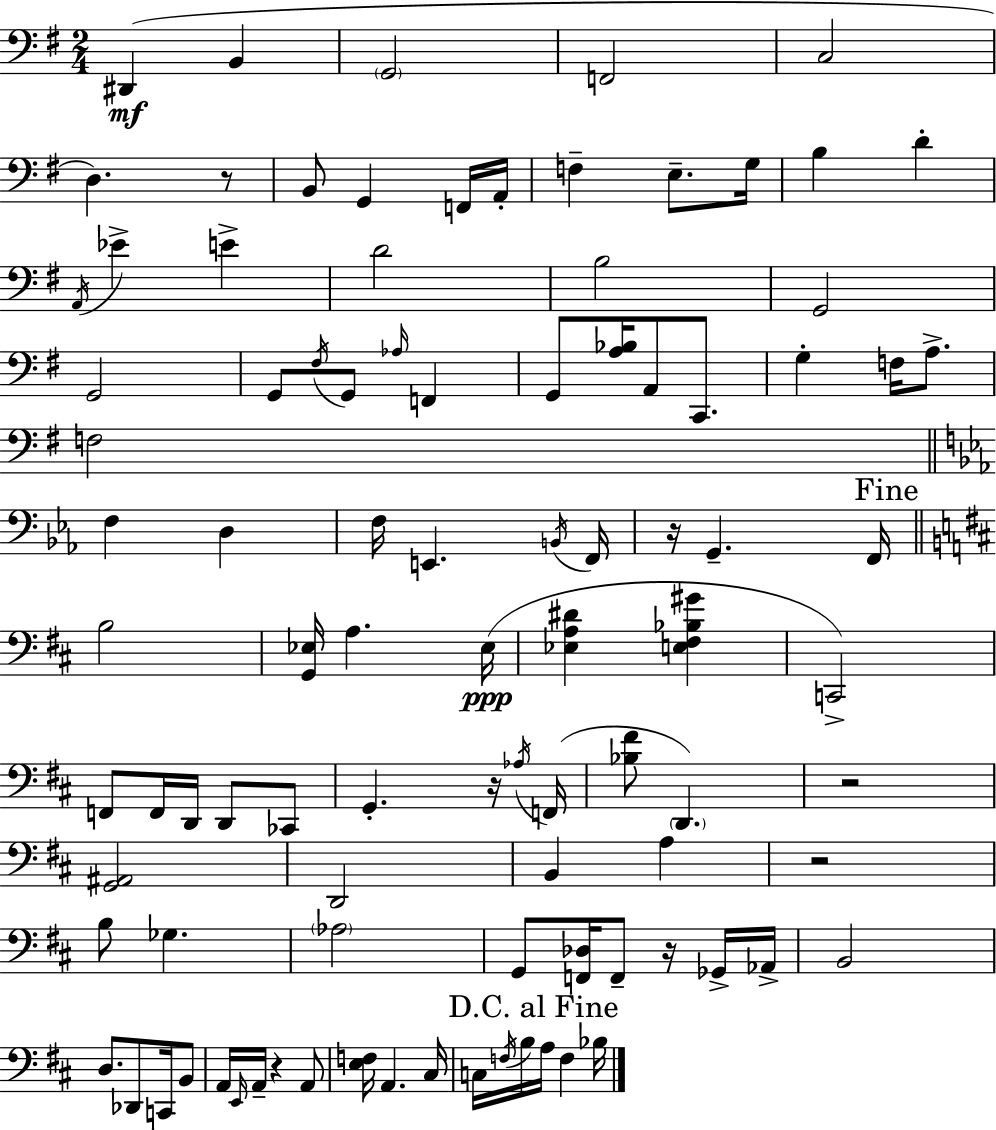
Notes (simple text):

D#2/q B2/q G2/h F2/h C3/h D3/q. R/e B2/e G2/q F2/s A2/s F3/q E3/e. G3/s B3/q D4/q {A2/s} Eb4/q E4/q D4/h B3/h G2/h G2/h G2/e {F#3/s} G2/e {Ab3/s} F2/q G2/e [A3,Bb3]/s A2/e C2/e. G3/q F3/s A3/e. F3/h F3/q D3/q F3/s E2/q. {B2/s} F2/s R/s G2/q. F2/s B3/h [G2,Eb3]/s A3/q. Eb3/s [Eb3,A3,D#4]/q [E3,F#3,Bb3,G#4]/q C2/h F2/e F2/s D2/s D2/e Cb2/e G2/q. R/s {Ab3/s} F2/s [Bb3,F#4]/e D2/q. R/h [G2,A#2]/h D2/h B2/q A3/q R/h B3/e Gb3/q. Ab3/h G2/e [F2,Db3]/s F2/e R/s Gb2/s Ab2/s B2/h D3/e. Db2/e C2/s B2/e A2/s {E2/s} A2/s R/q A2/e [E3,F3]/s A2/q. C#3/s C3/s {F3/s} B3/s A3/s F3/q Bb3/s